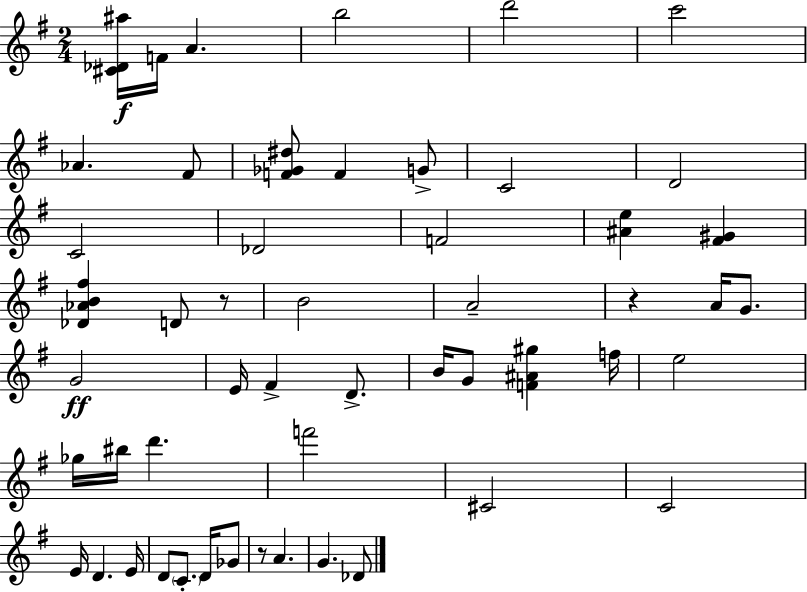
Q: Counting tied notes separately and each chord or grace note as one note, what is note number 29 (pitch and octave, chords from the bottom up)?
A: B4